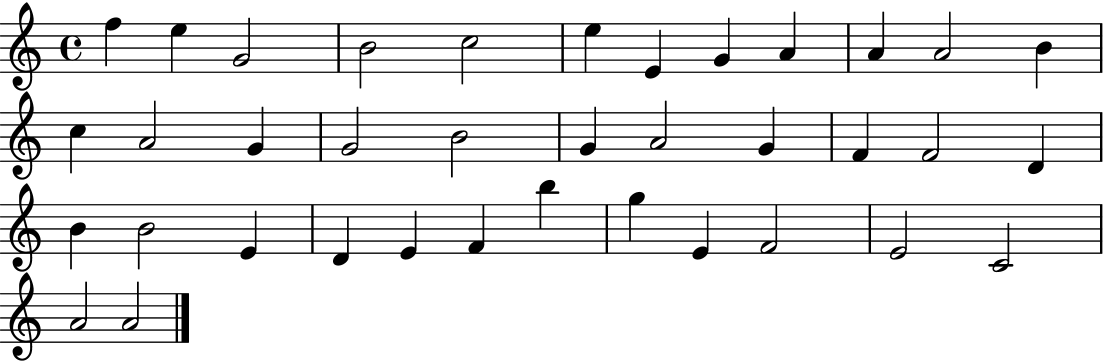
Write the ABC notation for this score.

X:1
T:
M:C
L:1/8
K:C
f2 e2 G4 | B4 c4 | e2 E2 G2 A2 | A2 A4 B2 |
c2 A4 G2 | G4 B4 | G2 A4 G2 | F2 F4 D2 |
B2 B4 E2 | D2 E2 F2 b2 | g2 E2 F4 | E4 C4 |
A4 A4 |]